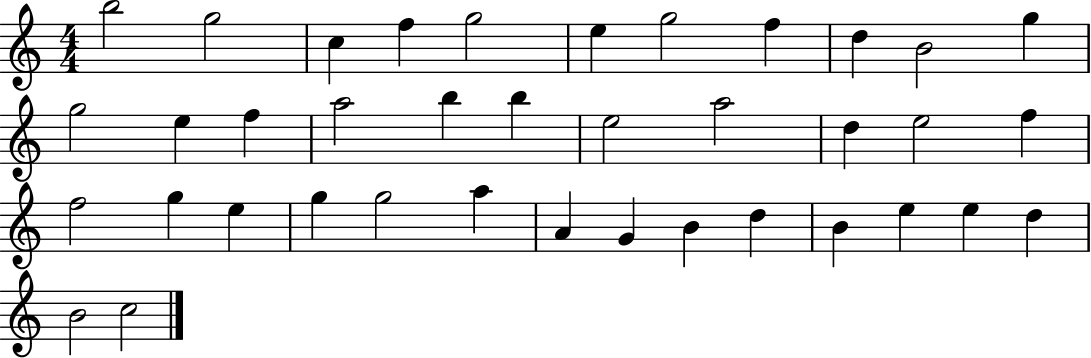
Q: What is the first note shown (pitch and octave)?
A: B5